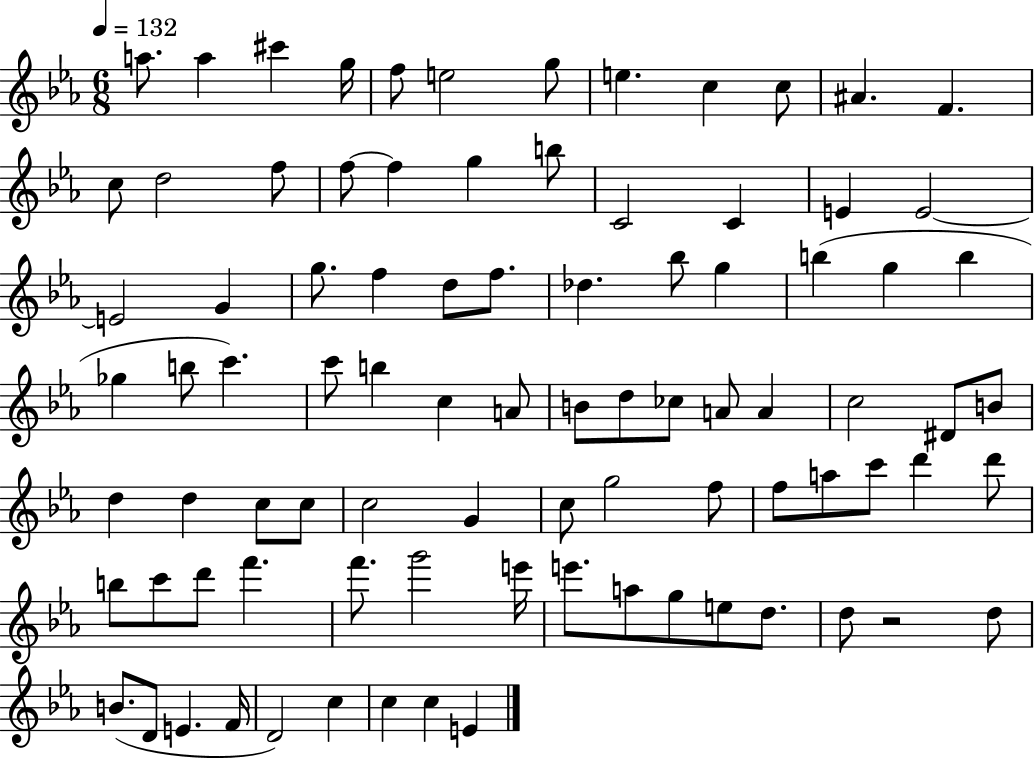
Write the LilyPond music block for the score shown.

{
  \clef treble
  \numericTimeSignature
  \time 6/8
  \key ees \major
  \tempo 4 = 132
  a''8. a''4 cis'''4 g''16 | f''8 e''2 g''8 | e''4. c''4 c''8 | ais'4. f'4. | \break c''8 d''2 f''8 | f''8~ f''4 g''4 b''8 | c'2 c'4 | e'4 e'2~ | \break e'2 g'4 | g''8. f''4 d''8 f''8. | des''4. bes''8 g''4 | b''4( g''4 b''4 | \break ges''4 b''8 c'''4.) | c'''8 b''4 c''4 a'8 | b'8 d''8 ces''8 a'8 a'4 | c''2 dis'8 b'8 | \break d''4 d''4 c''8 c''8 | c''2 g'4 | c''8 g''2 f''8 | f''8 a''8 c'''8 d'''4 d'''8 | \break b''8 c'''8 d'''8 f'''4. | f'''8. g'''2 e'''16 | e'''8. a''8 g''8 e''8 d''8. | d''8 r2 d''8 | \break b'8.( d'8 e'4. f'16 | d'2) c''4 | c''4 c''4 e'4 | \bar "|."
}